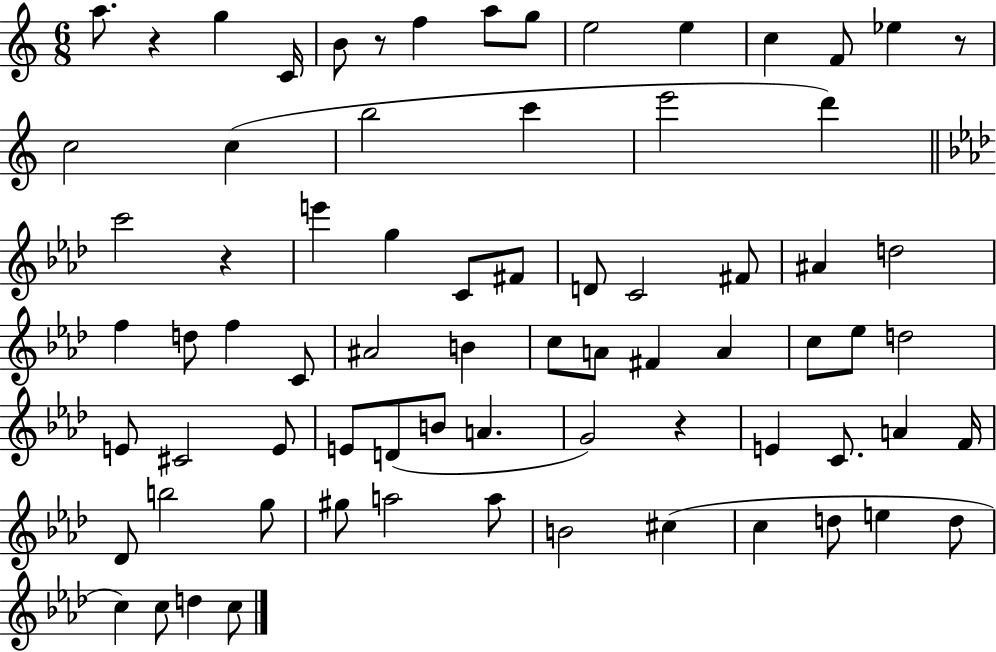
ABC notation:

X:1
T:
M:6/8
L:1/8
K:C
a3/2 z2 g2 C/2 | B z f2 a g | e4 e2 | c2 F _e2 z |
c4 (c2 | b4 c'2 | e'4 d'2) ||
K:Fm
c'4 z2 | =e'2 g2 C ^F | =D C4 ^F | ^A2 =d4 |
f2 =d f2 C | ^A4 =B2 | c =A ^F2 =A2 | c e =d4 |
=E ^C4 =E | =E (=D =B =A3 | G4) z2 | =E2 C3/2 =A2 F/2 |
D =b4 g | ^g =a4 =a | =B4 (^c2 | c2 =d =e2 =d |
c2) c =d2 c |]